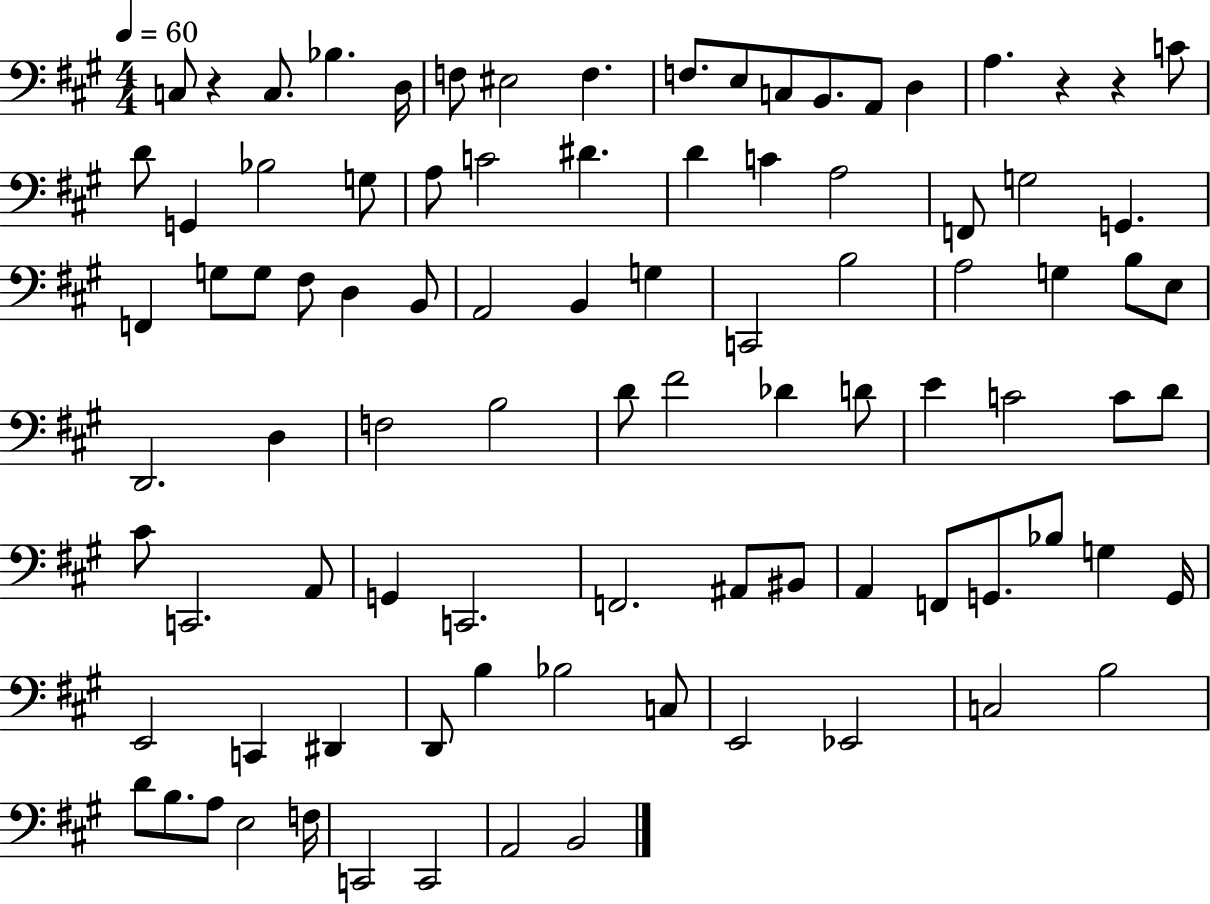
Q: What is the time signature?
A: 4/4